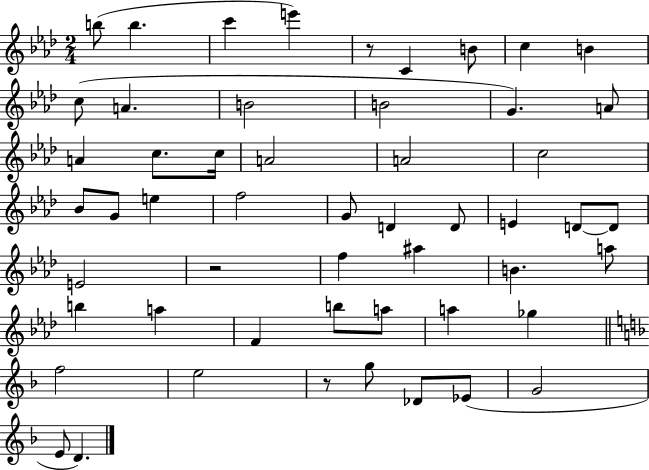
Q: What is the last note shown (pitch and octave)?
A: D4